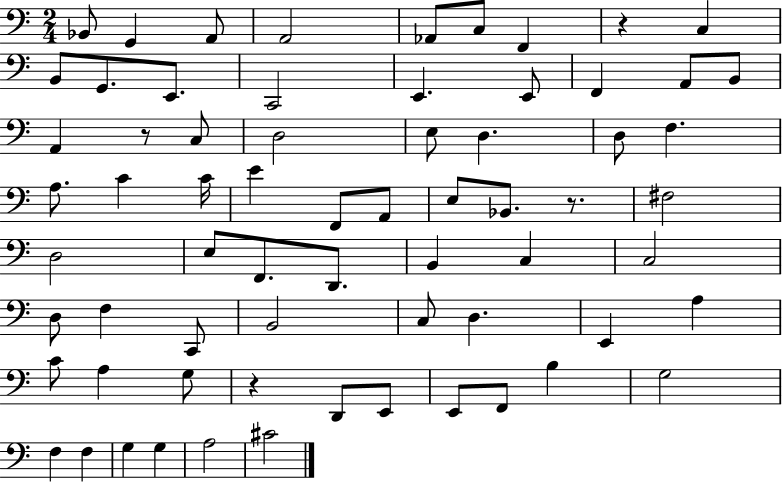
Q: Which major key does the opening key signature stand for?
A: C major